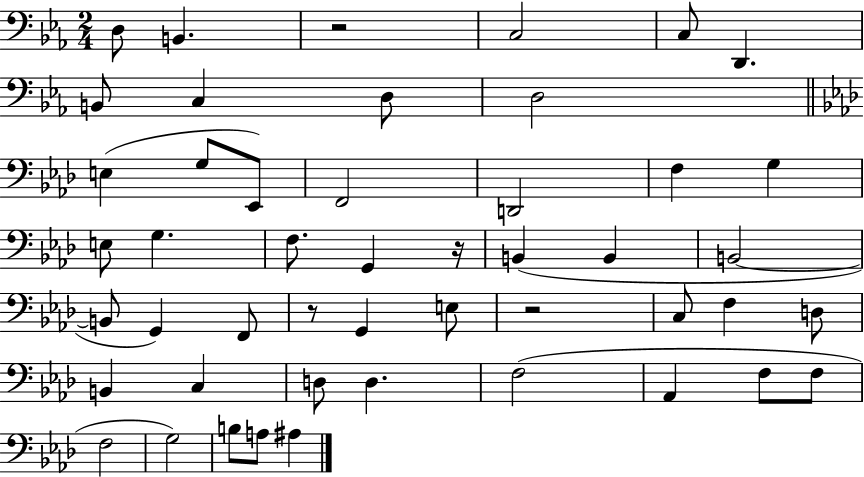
{
  \clef bass
  \numericTimeSignature
  \time 2/4
  \key ees \major
  d8 b,4. | r2 | c2 | c8 d,4. | \break b,8 c4 d8 | d2 | \bar "||" \break \key aes \major e4( g8 ees,8) | f,2 | d,2 | f4 g4 | \break e8 g4. | f8. g,4 r16 | b,4( b,4 | b,2~ | \break b,8 g,4) f,8 | r8 g,4 e8 | r2 | c8 f4 d8 | \break b,4 c4 | d8 d4. | f2( | aes,4 f8 f8 | \break f2 | g2) | b8 a8 ais4 | \bar "|."
}